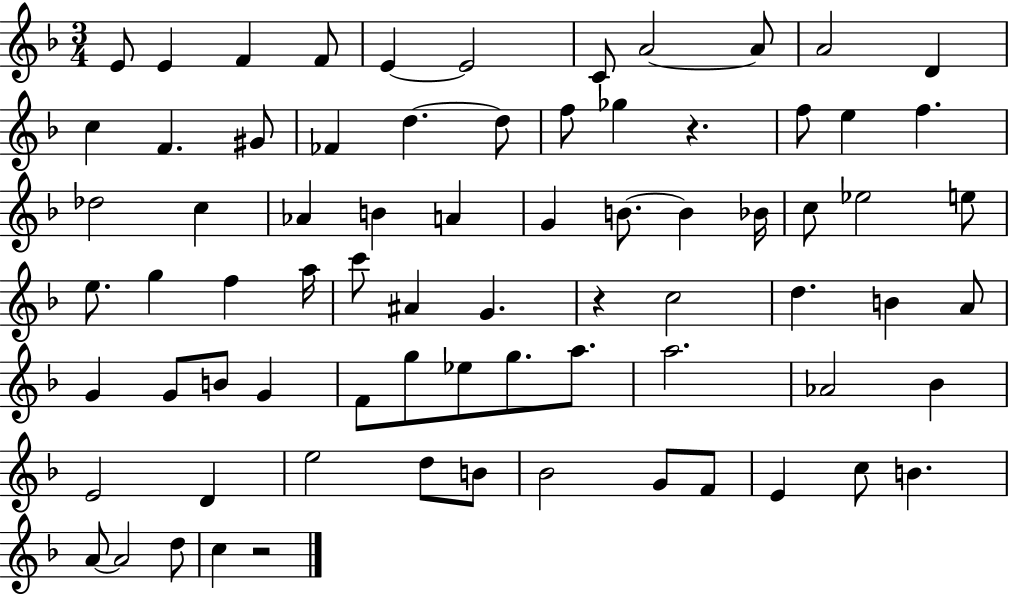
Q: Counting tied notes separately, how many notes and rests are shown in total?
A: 75